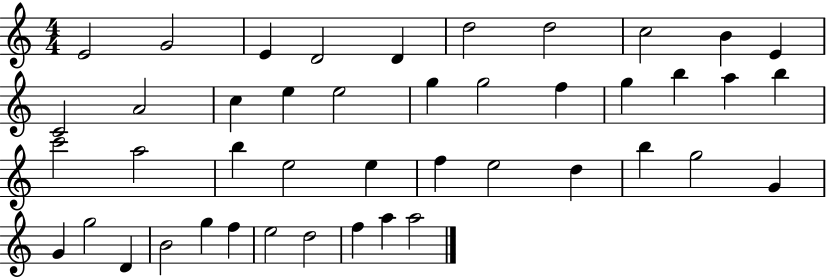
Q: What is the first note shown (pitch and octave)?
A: E4